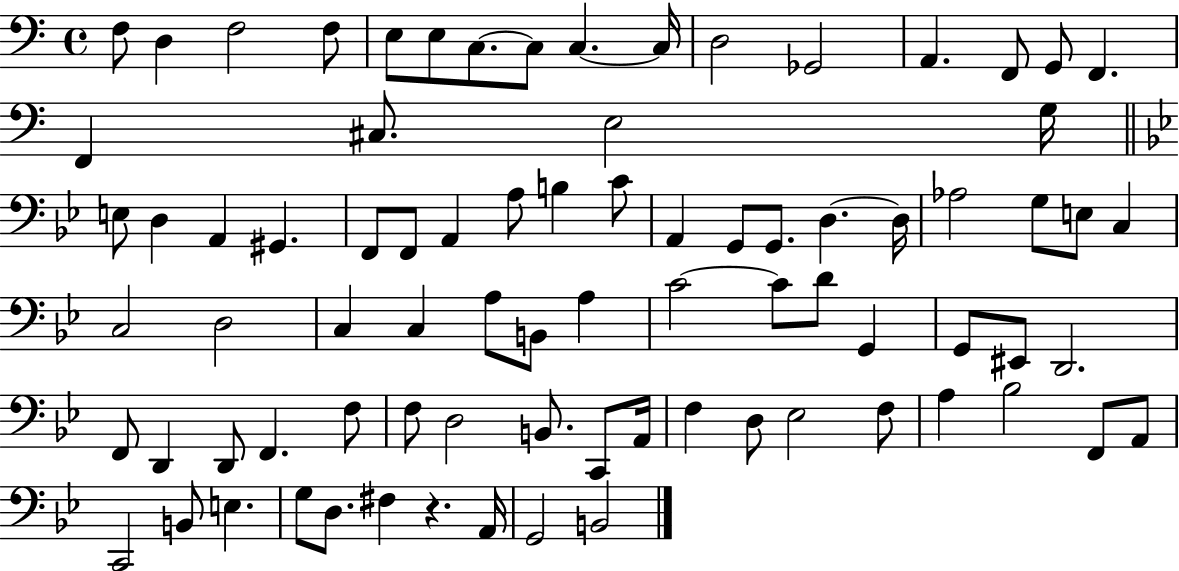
{
  \clef bass
  \time 4/4
  \defaultTimeSignature
  \key c \major
  f8 d4 f2 f8 | e8 e8 c8.~ c8 c4.~ c16 | d2 ges,2 | a,4. f,8 g,8 f,4. | \break f,4 cis8. e2 g16 | \bar "||" \break \key g \minor e8 d4 a,4 gis,4. | f,8 f,8 a,4 a8 b4 c'8 | a,4 g,8 g,8. d4.~ d16 | aes2 g8 e8 c4 | \break c2 d2 | c4 c4 a8 b,8 a4 | c'2~ c'8 d'8 g,4 | g,8 eis,8 d,2. | \break f,8 d,4 d,8 f,4. f8 | f8 d2 b,8. c,8 a,16 | f4 d8 ees2 f8 | a4 bes2 f,8 a,8 | \break c,2 b,8 e4. | g8 d8. fis4 r4. a,16 | g,2 b,2 | \bar "|."
}